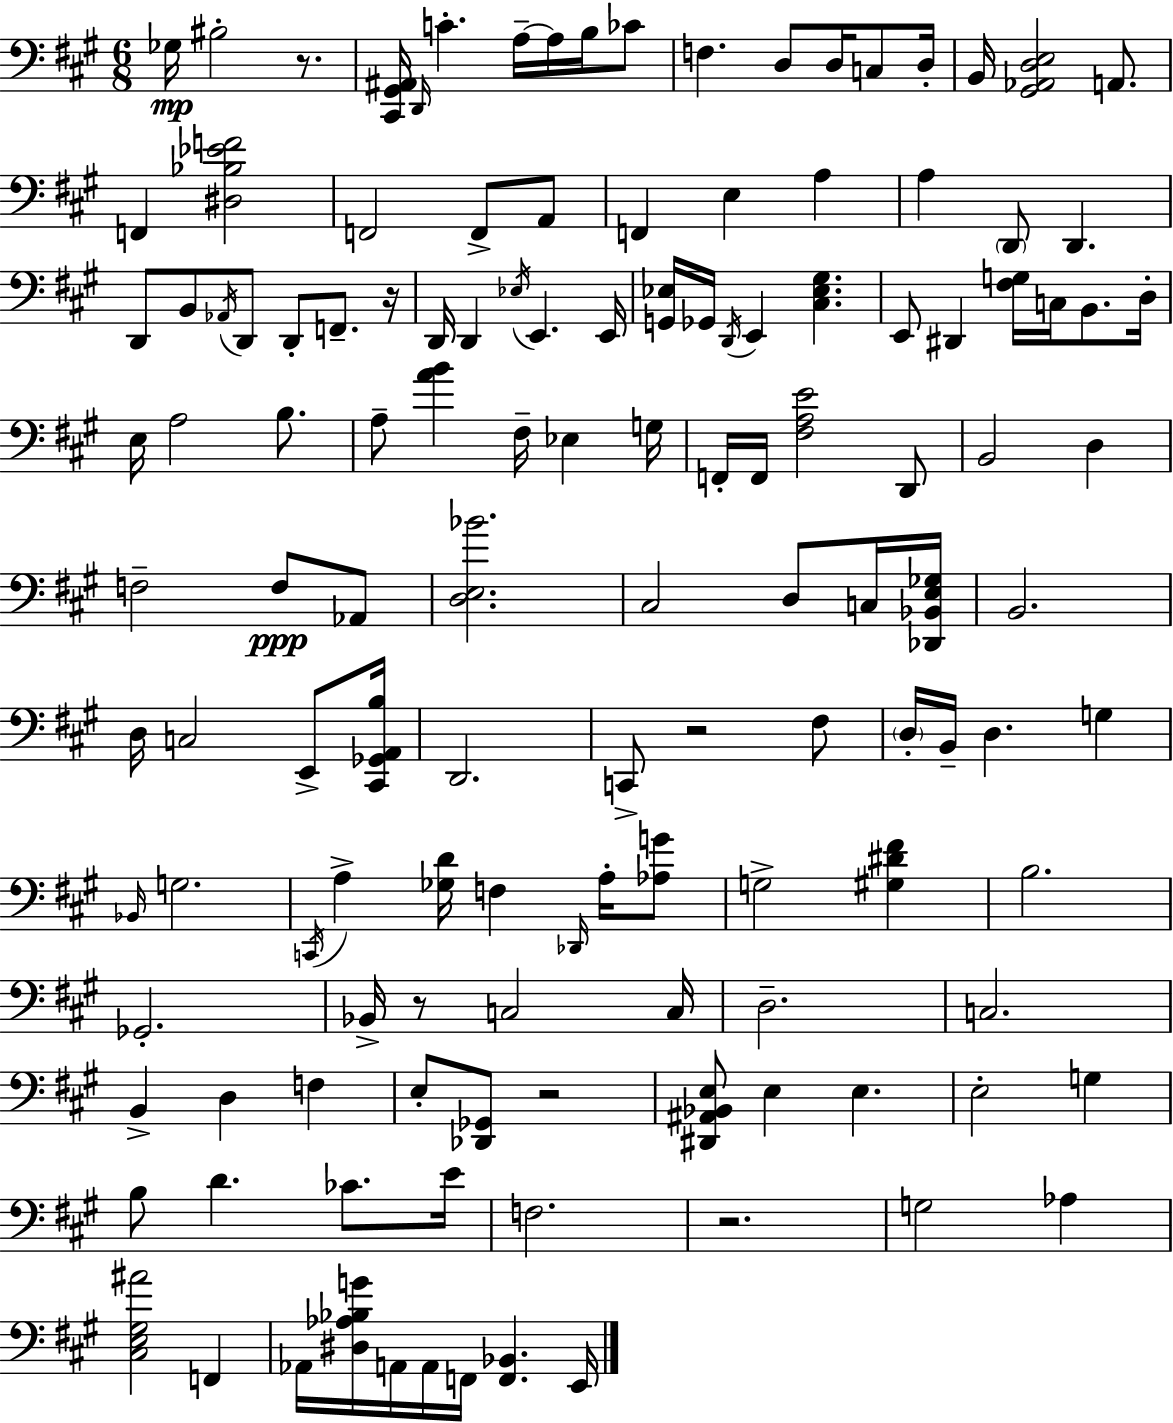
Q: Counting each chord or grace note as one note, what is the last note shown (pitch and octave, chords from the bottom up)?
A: E2